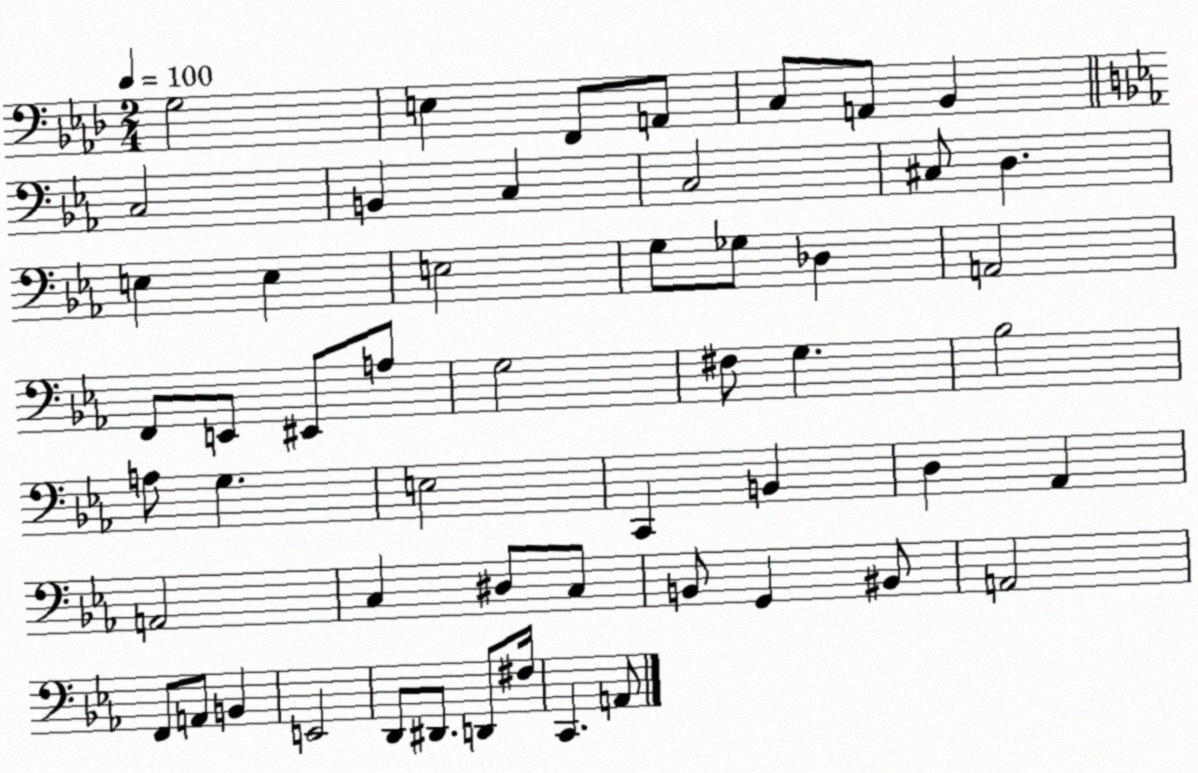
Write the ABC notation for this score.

X:1
T:
M:2/4
L:1/8
Q:1/4=100
K:Ab clef=bass
G,4 | =E,2 F,, =A,, | C, =A,, B,,2 ||
K:Cm clef=bass
C,4 | =B,,2 C,2 | C,4 | ^C, D,3 |
=E,2 =E,2 | =E,4 | G, _G, _D,2 | =A,,4 |
F,, =E,, ^E,, =A, | G,4 | ^F, G,3 | B,4 |
=A, G,3 | =E,4 | C,,2 =B,,2 | D,2 A,,2 |
=A,,4 | C,2 ^D, C, | =B,, G,,2 ^B,, | =A,,4 |
F,, =A,, =B,,2 | =E,,4 | D,, ^D,,3/2 =D,, ^F,/2 | C,,3 =A,, |]